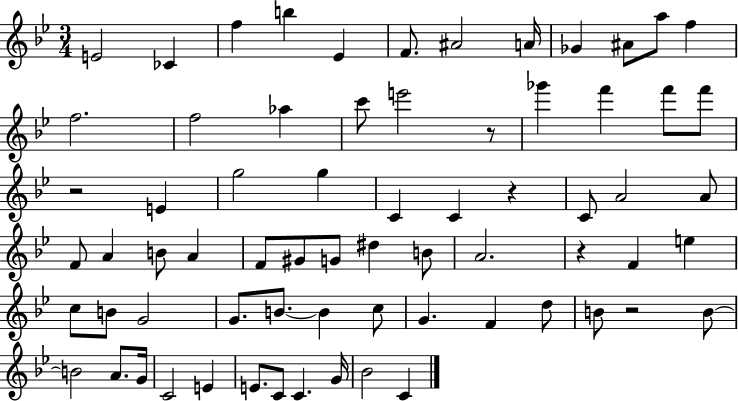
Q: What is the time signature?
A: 3/4